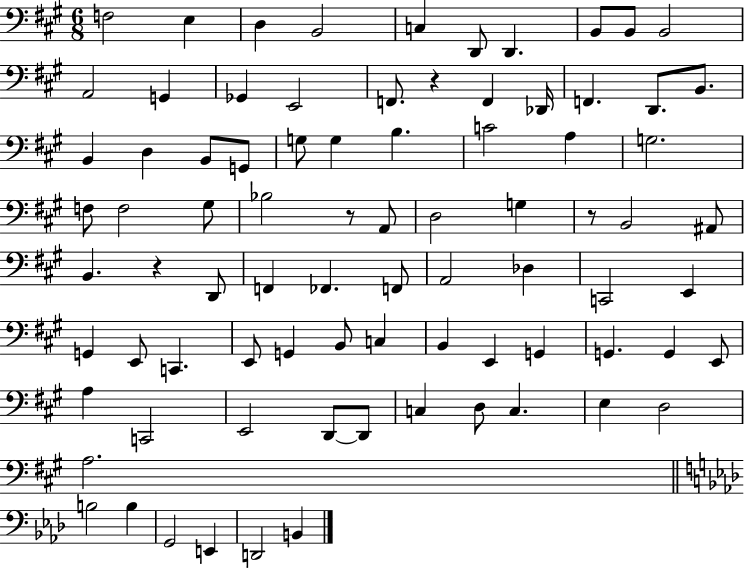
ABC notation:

X:1
T:
M:6/8
L:1/8
K:A clef=bass
=F,4 E,2 | D,2 B,,4 | =C,2 D,, D,,3 | B,, B,, B,,4 |
A,,4 =G,,2 | _G,,2 E,,4 | =F,,3/2 z2 =F,,2 _D,,/2 | =F,,3 D,,3/2 B,,3/2 |
B,,2 D,2 B,, =G,, | =G, =G,2 B,3 | =C4 A,2 | =G,6 |
=F, =F,4 G, | _B,4 z A,, | D,4 =G,2 | z B,,4 ^A,, |
B,,3 z2 D,, | =F,,2 _F,,3 =F,, | A,,4 _D,2 | =C,,4 E,,2 |
=G,,2 E,, =C,,3 | E,, =G,,2 B,, =C,2 | B,,2 E,,2 =G,,2 | =G,,3 =G,,2 E,, |
A,2 =C,,4 | E,,4 D,,- D,, | =C,2 D, =C,3 | E,2 D,4 |
A,6 ||
K:Ab clef=bass
=B,4 =B,2 | G,,4 =E,,2 | =D,,4 =B,,2 |]